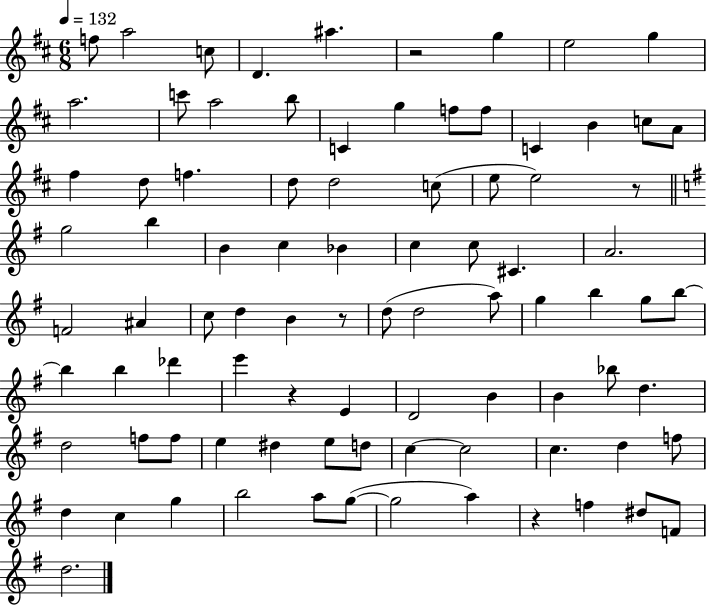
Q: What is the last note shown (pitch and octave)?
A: D5